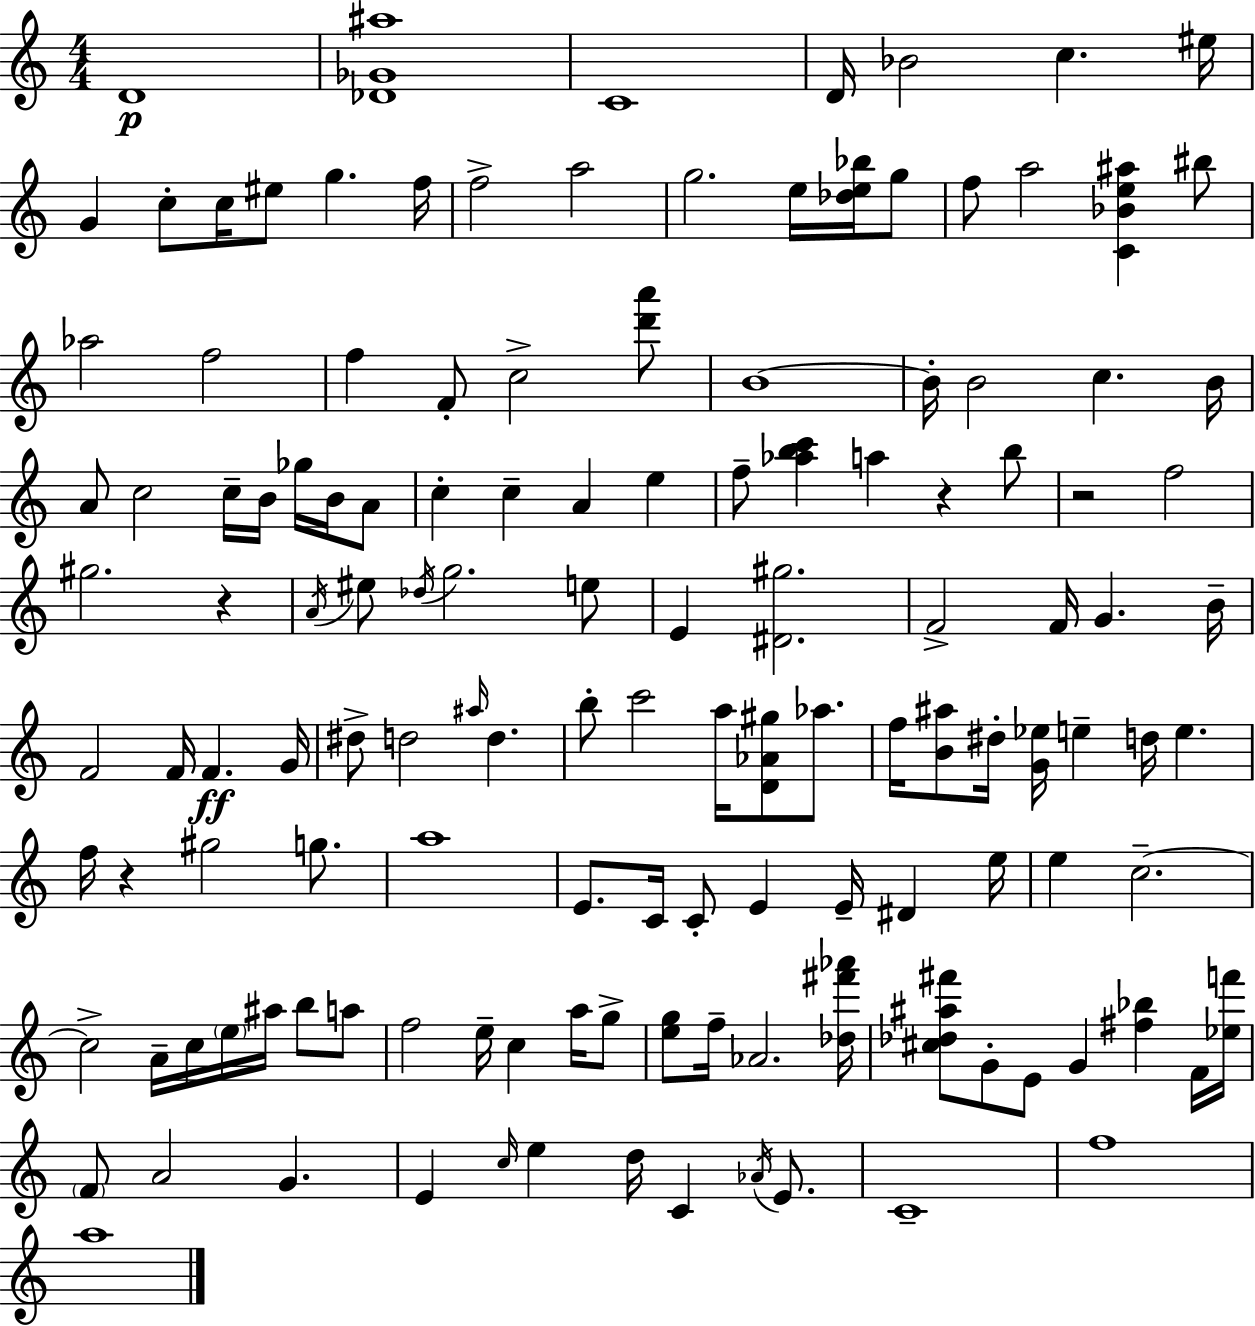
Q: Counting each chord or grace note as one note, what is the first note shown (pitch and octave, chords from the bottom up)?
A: D4